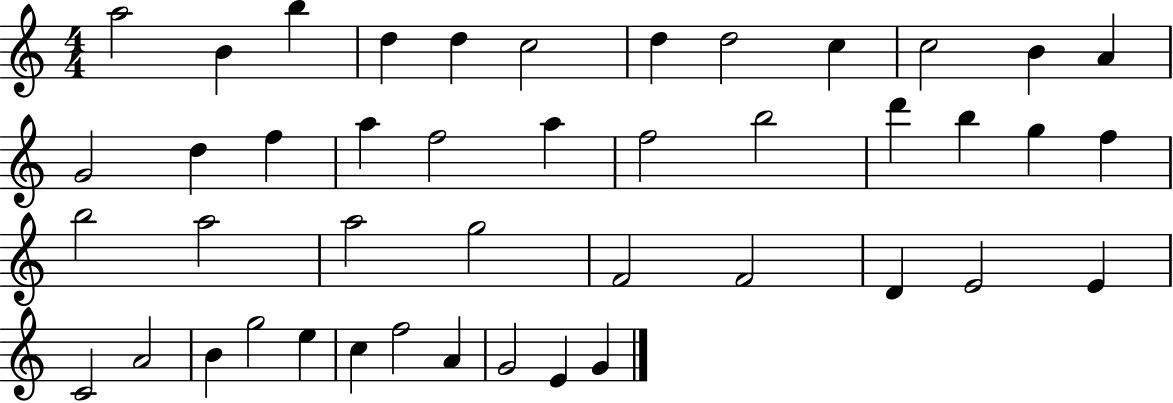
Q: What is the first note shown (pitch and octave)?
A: A5